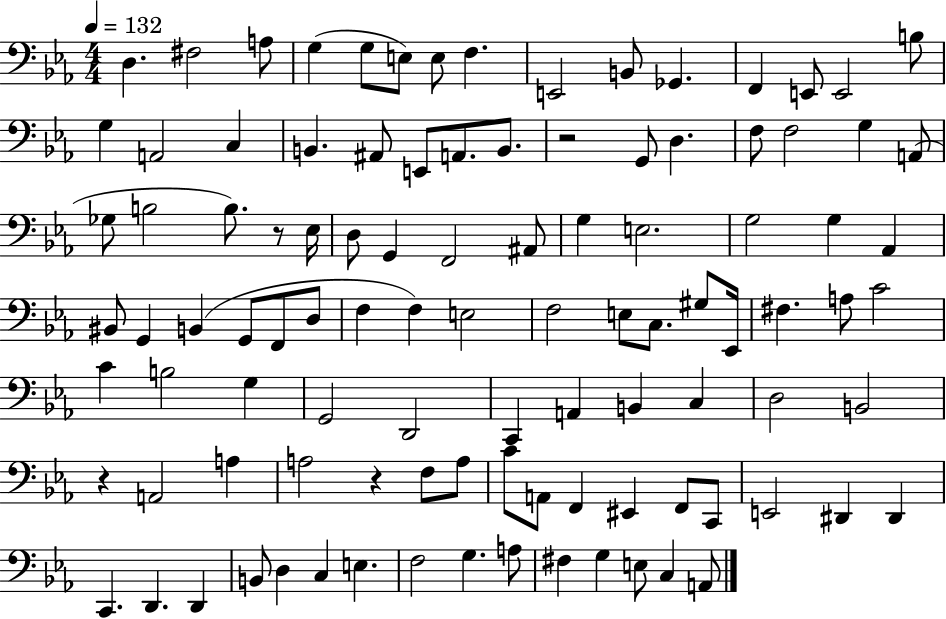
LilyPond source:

{
  \clef bass
  \numericTimeSignature
  \time 4/4
  \key ees \major
  \tempo 4 = 132
  d4. fis2 a8 | g4( g8 e8) e8 f4. | e,2 b,8 ges,4. | f,4 e,8 e,2 b8 | \break g4 a,2 c4 | b,4. ais,8 e,8 a,8. b,8. | r2 g,8 d4. | f8 f2 g4 a,8( | \break ges8 b2 b8.) r8 ees16 | d8 g,4 f,2 ais,8 | g4 e2. | g2 g4 aes,4 | \break bis,8 g,4 b,4( g,8 f,8 d8 | f4 f4) e2 | f2 e8 c8. gis8 ees,16 | fis4. a8 c'2 | \break c'4 b2 g4 | g,2 d,2 | c,4 a,4 b,4 c4 | d2 b,2 | \break r4 a,2 a4 | a2 r4 f8 a8 | c'8 a,8 f,4 eis,4 f,8 c,8 | e,2 dis,4 dis,4 | \break c,4. d,4. d,4 | b,8 d4 c4 e4. | f2 g4. a8 | fis4 g4 e8 c4 a,8 | \break \bar "|."
}